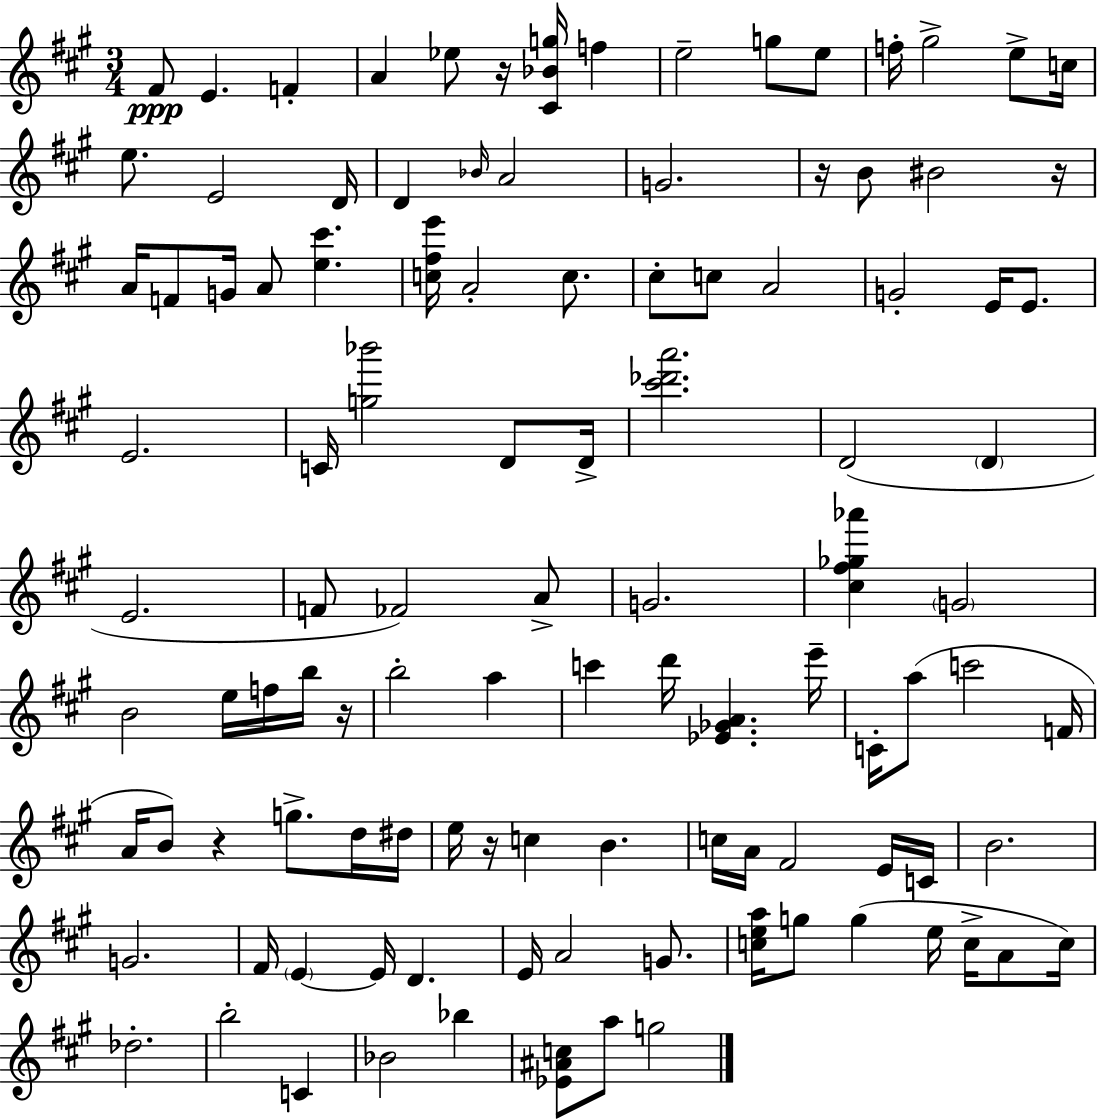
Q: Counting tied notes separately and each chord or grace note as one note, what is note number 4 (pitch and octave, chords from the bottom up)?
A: A4